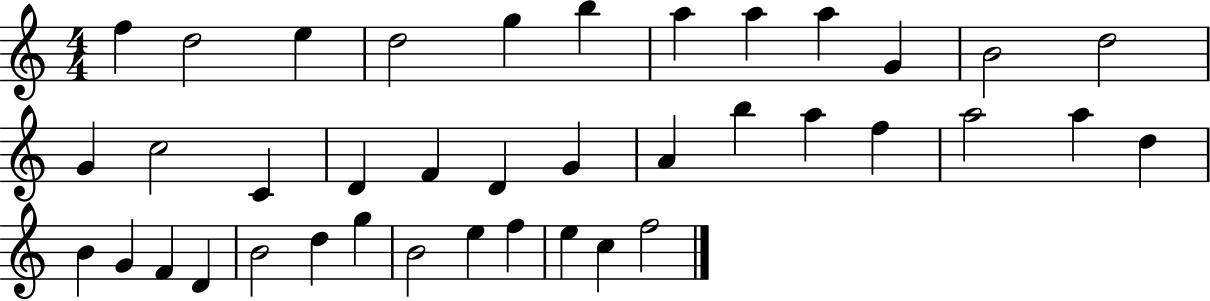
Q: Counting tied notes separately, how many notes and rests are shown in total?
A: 39